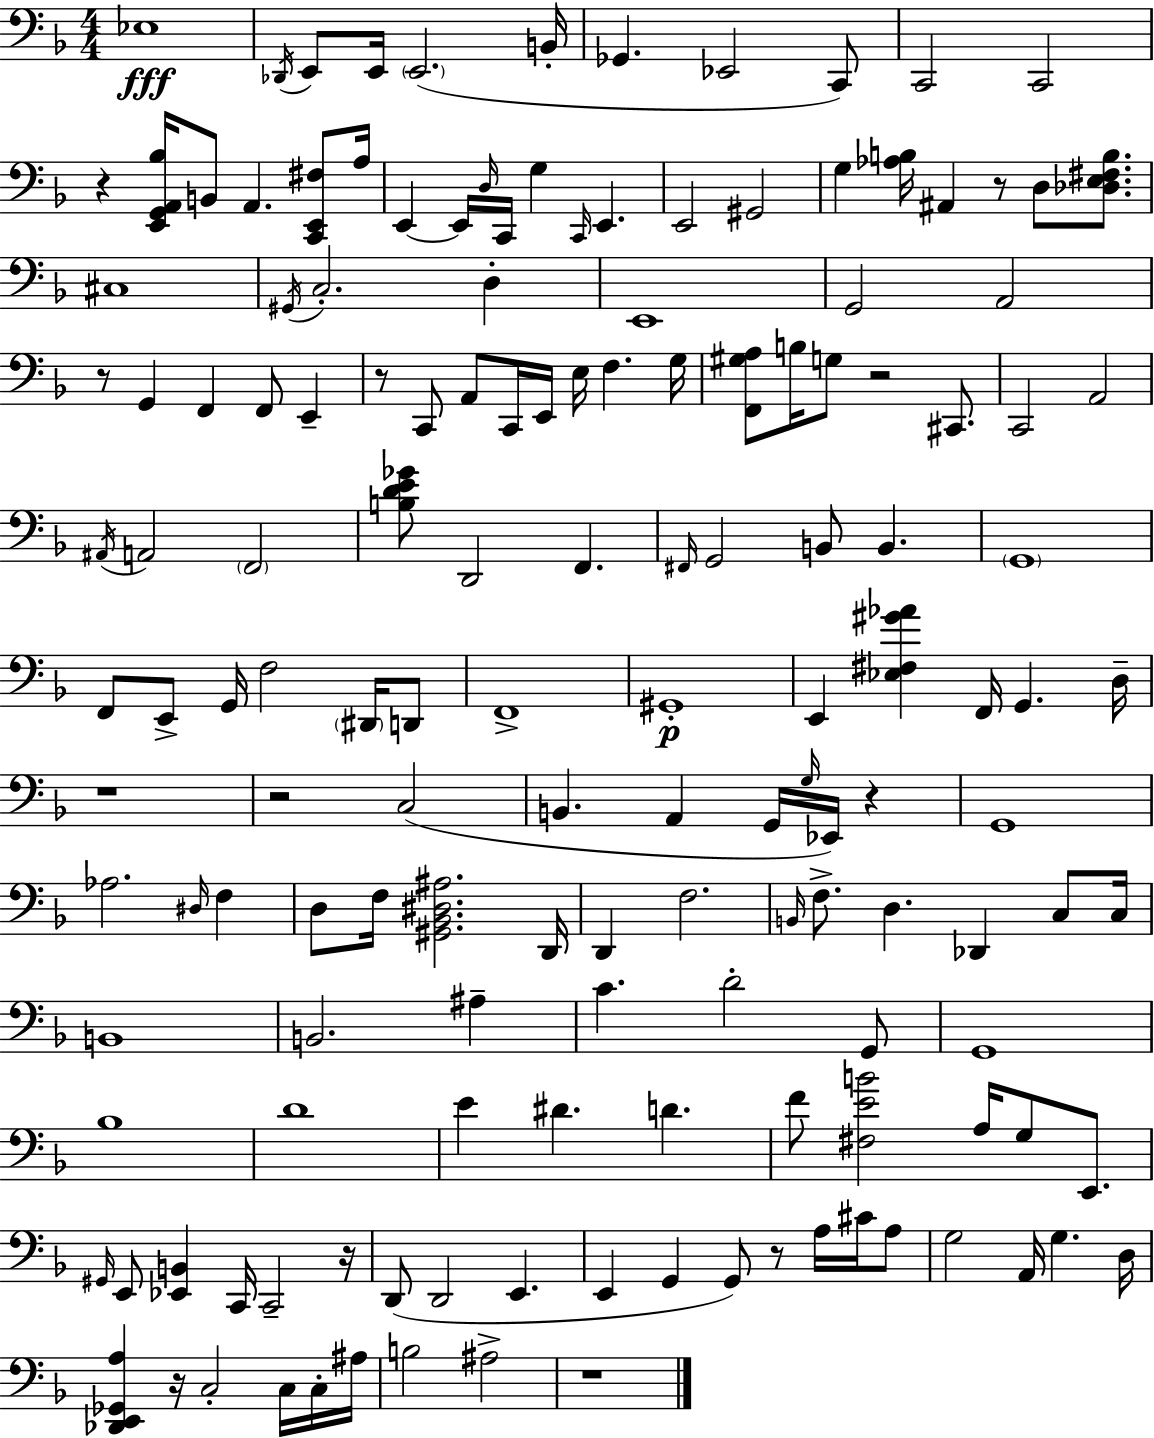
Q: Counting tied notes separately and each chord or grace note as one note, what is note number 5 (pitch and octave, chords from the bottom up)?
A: E2